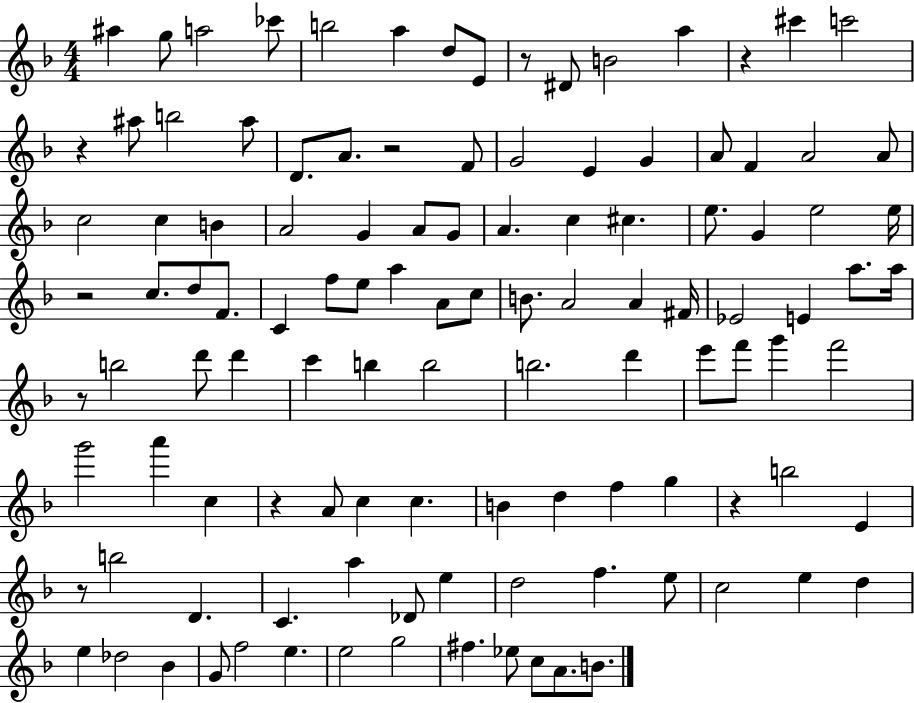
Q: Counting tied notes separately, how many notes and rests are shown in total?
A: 115